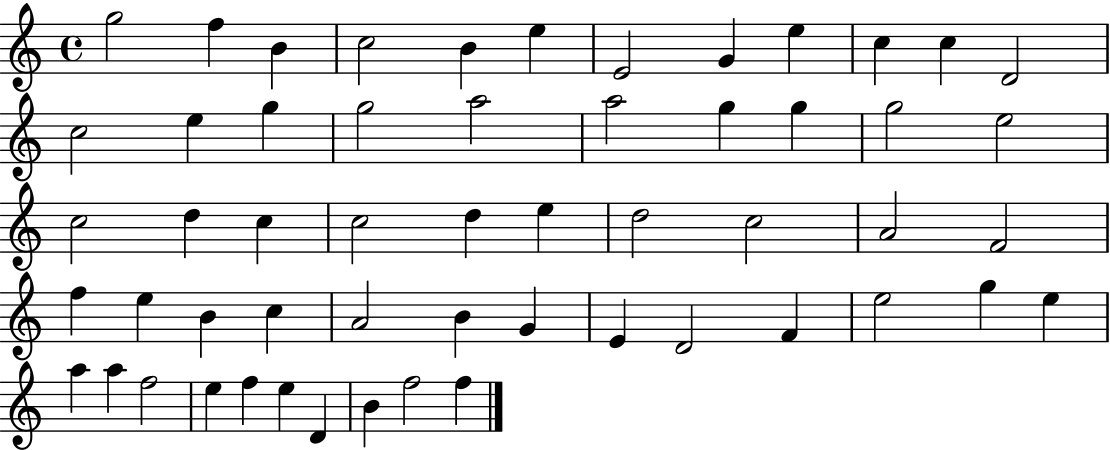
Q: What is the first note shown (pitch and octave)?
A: G5